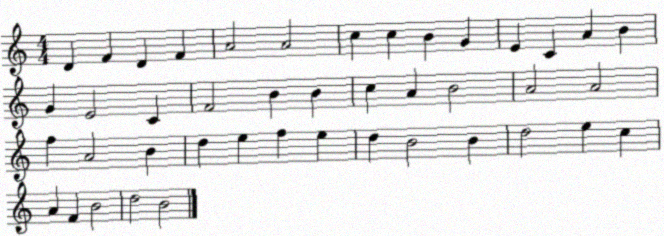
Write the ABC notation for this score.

X:1
T:
M:4/4
L:1/8
K:C
D2 F2 D2 F2 | A4 A4 | c2 c2 B2 G2 | E2 C2 A2 B2 |
G2 E4 C2 | F4 B2 B2 | c2 A2 B4 | A4 A4 |
f2 A4 B2 | d2 e2 f2 e2 | d2 B4 B2 | d4 e2 c2 |
A2 F2 B4 | d4 B4 |]